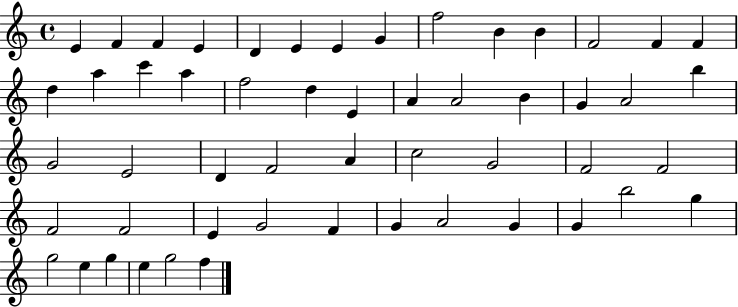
E4/q F4/q F4/q E4/q D4/q E4/q E4/q G4/q F5/h B4/q B4/q F4/h F4/q F4/q D5/q A5/q C6/q A5/q F5/h D5/q E4/q A4/q A4/h B4/q G4/q A4/h B5/q G4/h E4/h D4/q F4/h A4/q C5/h G4/h F4/h F4/h F4/h F4/h E4/q G4/h F4/q G4/q A4/h G4/q G4/q B5/h G5/q G5/h E5/q G5/q E5/q G5/h F5/q